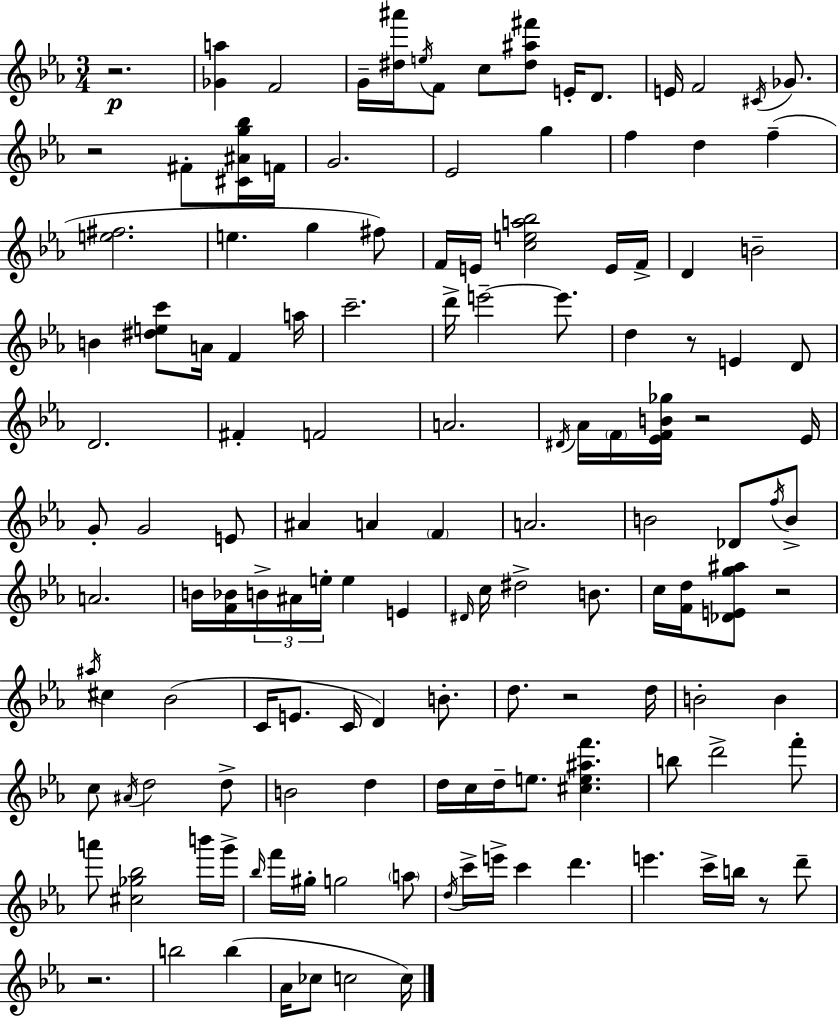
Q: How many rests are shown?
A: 8